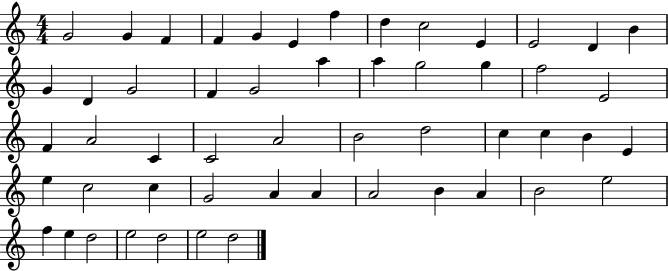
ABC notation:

X:1
T:
M:4/4
L:1/8
K:C
G4 G2 F2 | F2 G2 E2 f2 | d2 c4 E2 | E4 D2 B2 |
G2 D2 G4 | F2 G4 a2 | a2 g4 g2 | f4 E4 |
F2 A4 C2 | C4 A4 | B4 d4 | c2 c2 B2 E2 |
e2 c4 c2 | G4 A2 A2 | A4 B2 A2 | B4 e4 |
f2 e2 d4 | e4 d4 | e4 d4 |]